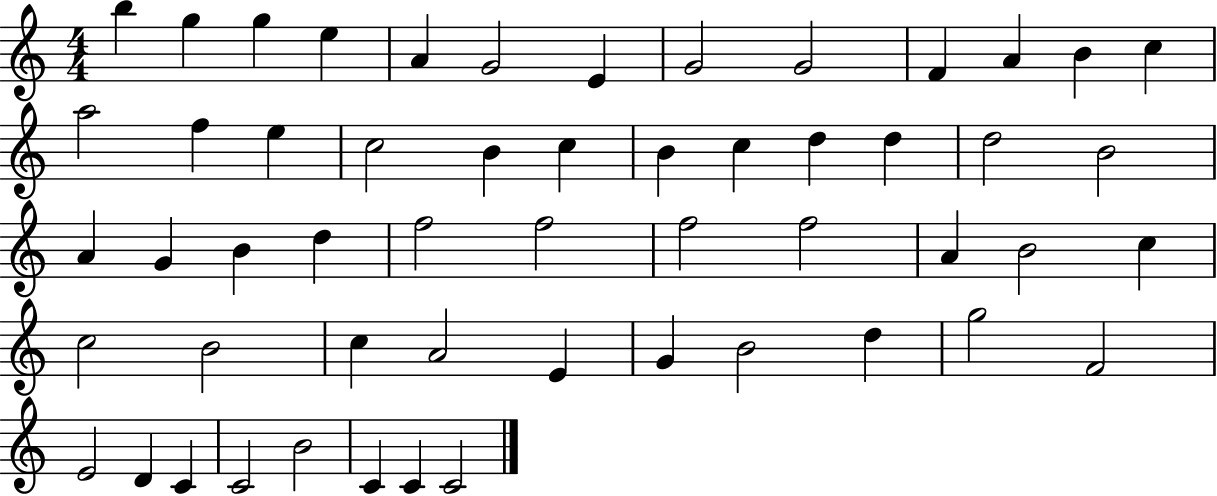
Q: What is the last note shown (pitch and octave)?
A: C4